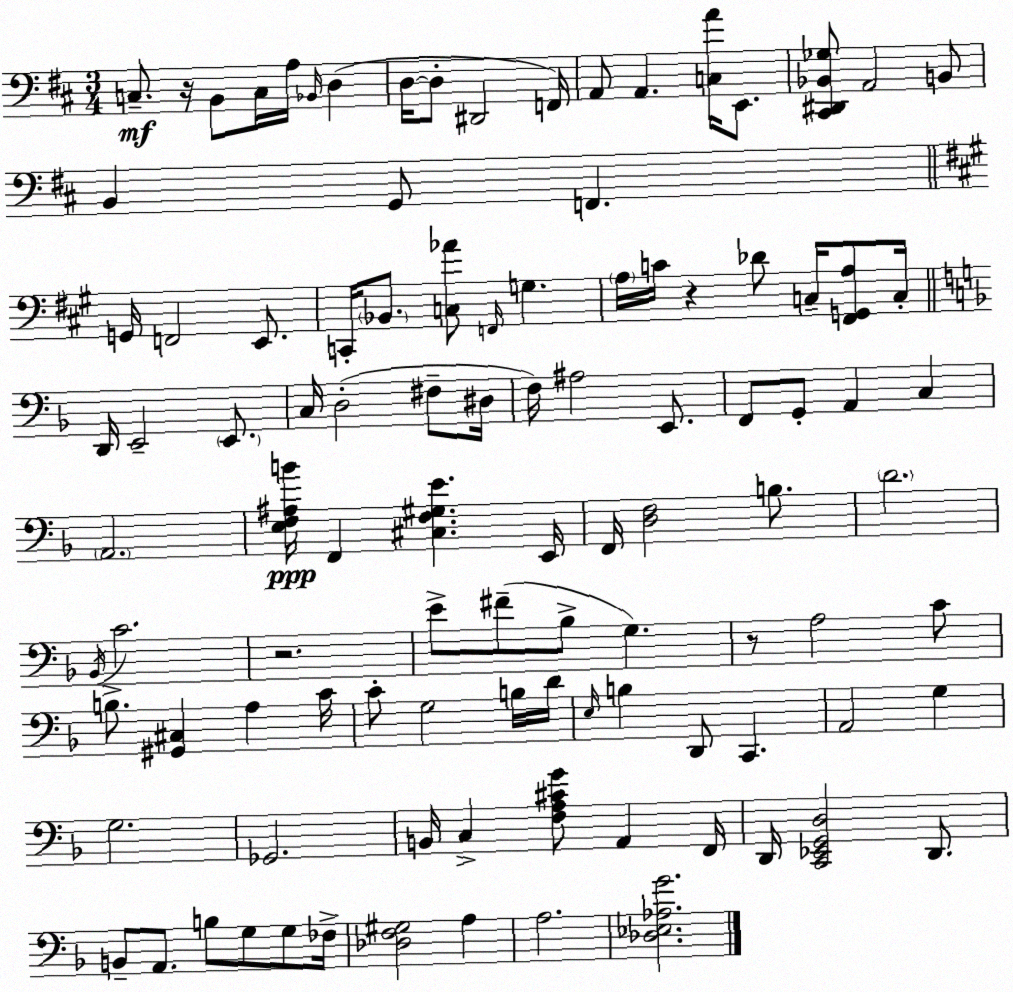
X:1
T:
M:3/4
L:1/8
K:D clef=bass
!mf!!tenuto!=C,3/2 z/2 B,, =C,/2 A,/2 {_B,,/2} (D,2 | D,/2- .D, ^D,,4 =F,,/2) | A,, A,,3 [=C,A]/2 E,,3/2 | [C,,^D,,_B,,_G,] A,,4 =B,, |
B,,2 G,, =F,,3 ||
K:A clef=bass
=G,,/2 =F,,4 E,,3/2 | .=C,,/2 _B,,3/2 [=C,_A] {=F,,/2} =G,3 | A,/2 =C/2 z2 _D !tenuto!=C,/2 [F,,=G,,A,] .=C,/2 ||
K:F clef=bass
D,,/2 !tenuto!E,,4 E,,3/2 | C,/2 (.D,4 !tenuto!^F, ^D,/2 | F,/2) ^A,4 E,,3/2 | F,, .G,, A,,2 C,2 |
A,,6 | !ppp![E,F,^A,=B]/2 F,,2 [^C,F,^G,E]3 E,,/2 | F,,/2 [D,F,]4 =B,3/2 | D6 |
{/B,,/2} C6 | z6 | !accent!E (!tenuto!^F !accent!B, G,3) | z A,4 C |
!accent!=B,3/2 [^G,,^C,]2 A,2 =C/2 | .C G,4 =B,/2 D/2 | {E,/2} =B,2 D,, C,,3 | A,,4 G,2 |
G,6 | _G,,6 | =B,,/2 !accent!C,2 [F,A,^CG] A,,2 F,,/2 | D,,/2 [C,,_E,,G,,D,]4 D,,3/2 |
!tenuto!=B,, A,,3/2 =B, G, G, !accent!_F,/2 | [_D,F,^G,]4 A,2 | A,6 | [_D,_E,_A,G]6 |]